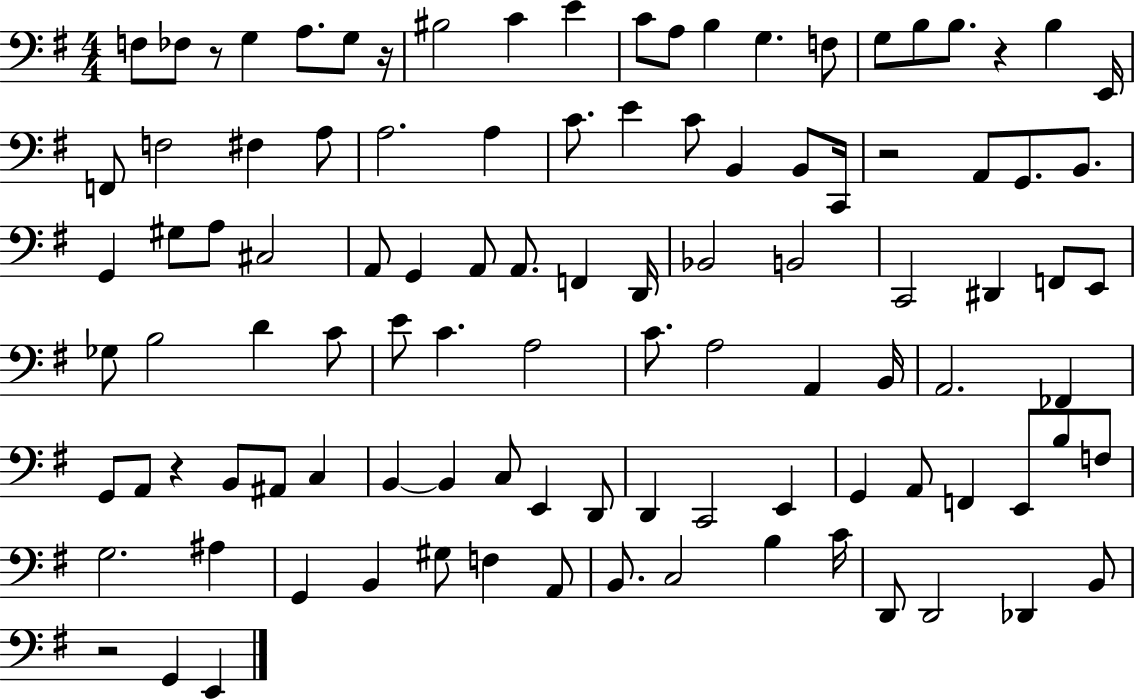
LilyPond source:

{
  \clef bass
  \numericTimeSignature
  \time 4/4
  \key g \major
  f8 fes8 r8 g4 a8. g8 r16 | bis2 c'4 e'4 | c'8 a8 b4 g4. f8 | g8 b8 b8. r4 b4 e,16 | \break f,8 f2 fis4 a8 | a2. a4 | c'8. e'4 c'8 b,4 b,8 c,16 | r2 a,8 g,8. b,8. | \break g,4 gis8 a8 cis2 | a,8 g,4 a,8 a,8. f,4 d,16 | bes,2 b,2 | c,2 dis,4 f,8 e,8 | \break ges8 b2 d'4 c'8 | e'8 c'4. a2 | c'8. a2 a,4 b,16 | a,2. fes,4 | \break g,8 a,8 r4 b,8 ais,8 c4 | b,4~ b,4 c8 e,4 d,8 | d,4 c,2 e,4 | g,4 a,8 f,4 e,8 b8 f8 | \break g2. ais4 | g,4 b,4 gis8 f4 a,8 | b,8. c2 b4 c'16 | d,8 d,2 des,4 b,8 | \break r2 g,4 e,4 | \bar "|."
}